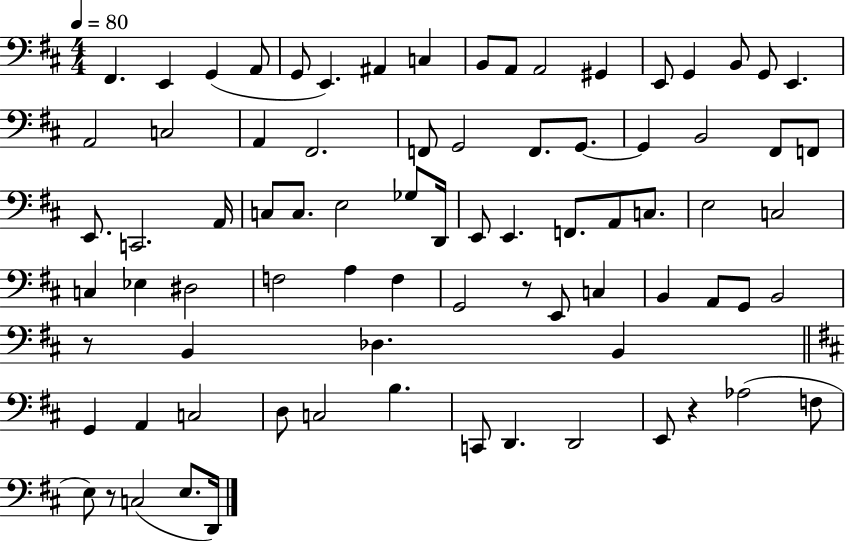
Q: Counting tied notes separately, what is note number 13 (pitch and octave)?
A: E2